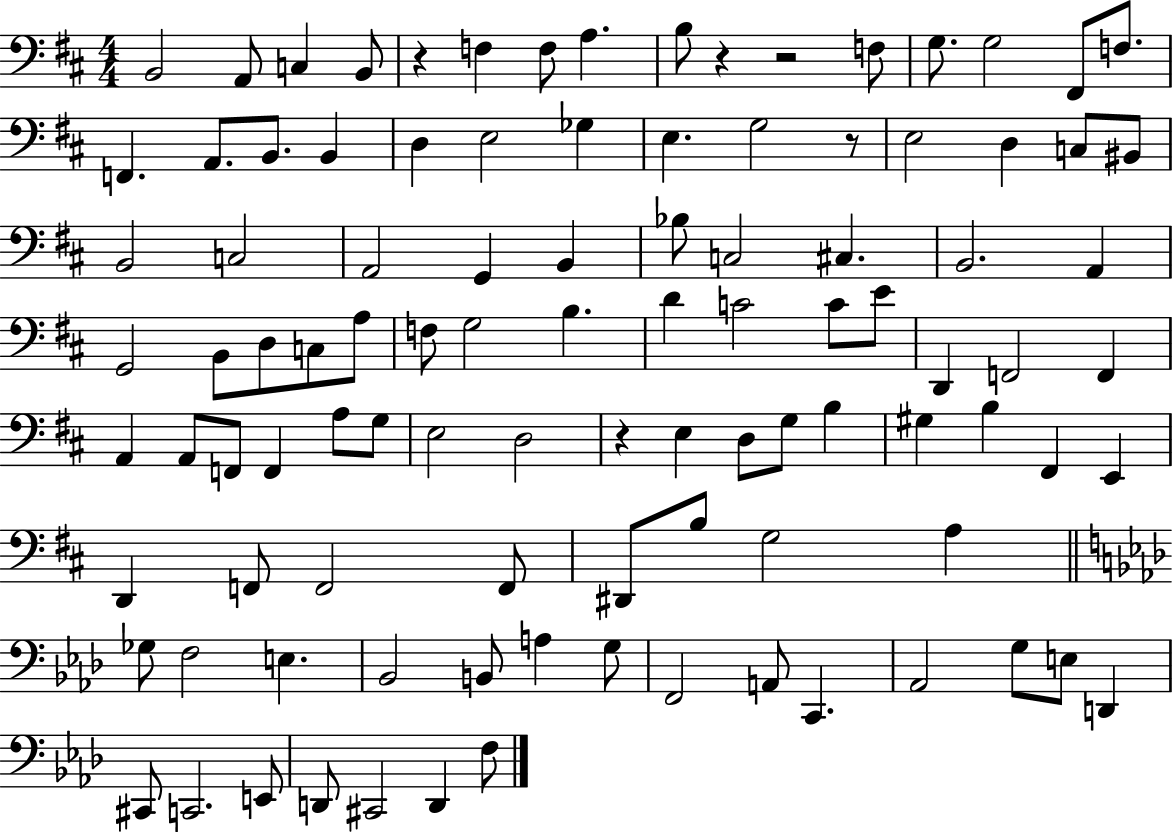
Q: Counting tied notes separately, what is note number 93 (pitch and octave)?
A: D2